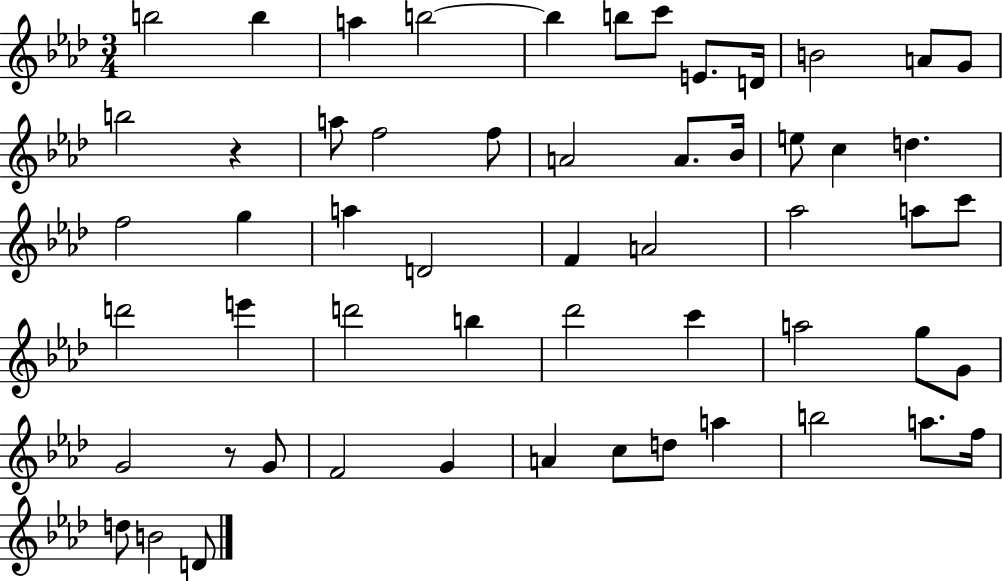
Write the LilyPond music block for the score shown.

{
  \clef treble
  \numericTimeSignature
  \time 3/4
  \key aes \major
  b''2 b''4 | a''4 b''2~ | b''4 b''8 c'''8 e'8. d'16 | b'2 a'8 g'8 | \break b''2 r4 | a''8 f''2 f''8 | a'2 a'8. bes'16 | e''8 c''4 d''4. | \break f''2 g''4 | a''4 d'2 | f'4 a'2 | aes''2 a''8 c'''8 | \break d'''2 e'''4 | d'''2 b''4 | des'''2 c'''4 | a''2 g''8 g'8 | \break g'2 r8 g'8 | f'2 g'4 | a'4 c''8 d''8 a''4 | b''2 a''8. f''16 | \break d''8 b'2 d'8 | \bar "|."
}